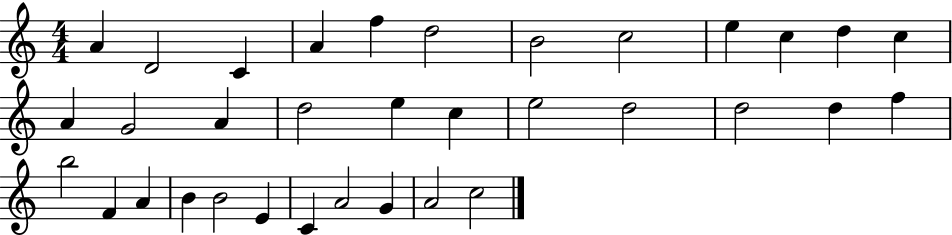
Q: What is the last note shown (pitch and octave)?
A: C5